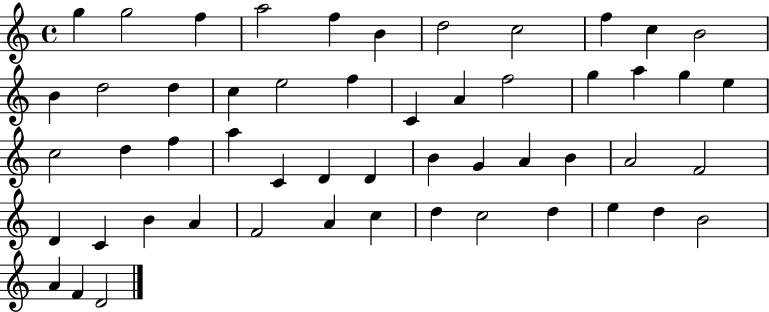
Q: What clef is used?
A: treble